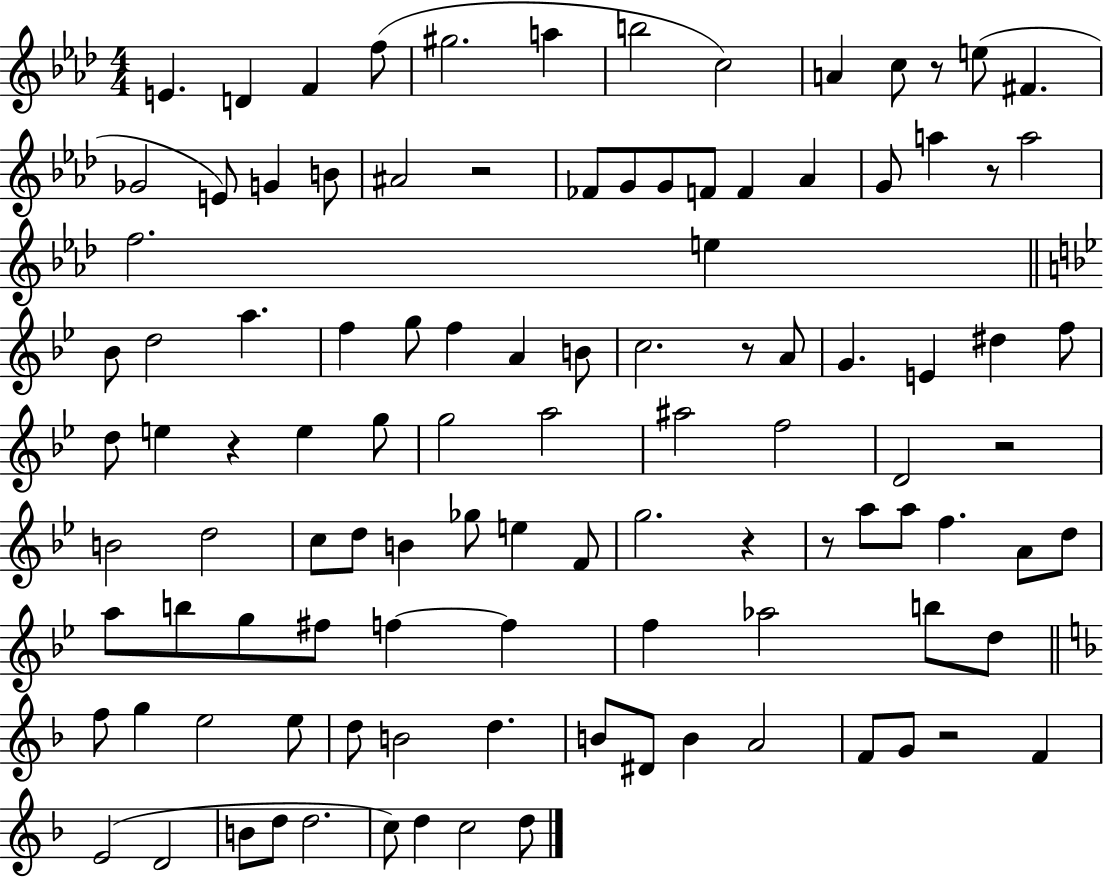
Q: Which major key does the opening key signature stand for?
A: Ab major